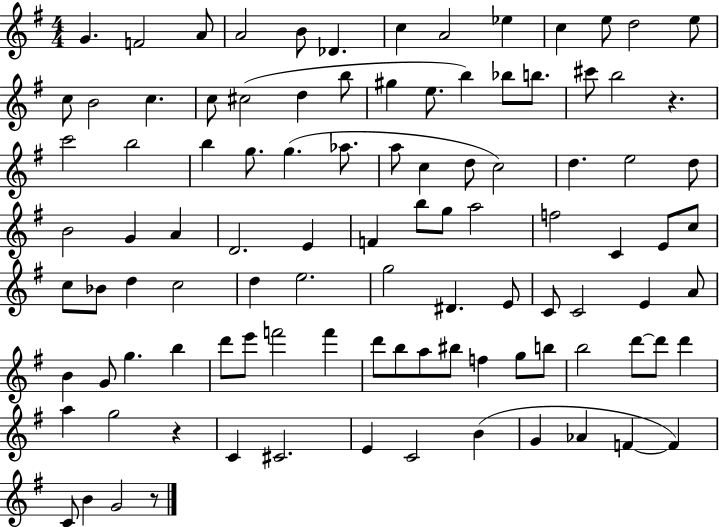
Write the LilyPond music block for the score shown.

{
  \clef treble
  \numericTimeSignature
  \time 4/4
  \key g \major
  g'4. f'2 a'8 | a'2 b'8 des'4. | c''4 a'2 ees''4 | c''4 e''8 d''2 e''8 | \break c''8 b'2 c''4. | c''8 cis''2( d''4 b''8 | gis''4 e''8. b''4) bes''8 b''8. | cis'''8 b''2 r4. | \break c'''2 b''2 | b''4 g''8. g''4.( aes''8. | a''8 c''4 d''8 c''2) | d''4. e''2 d''8 | \break b'2 g'4 a'4 | d'2. e'4 | f'4 b''8 g''8 a''2 | f''2 c'4 e'8 c''8 | \break c''8 bes'8 d''4 c''2 | d''4 e''2. | g''2 dis'4. e'8 | c'8 c'2 e'4 a'8 | \break b'4 g'8 g''4. b''4 | d'''8 e'''8 f'''2 f'''4 | d'''8 b''8 a''8 bis''8 f''4 g''8 b''8 | b''2 d'''8~ d'''8 d'''4 | \break a''4 g''2 r4 | c'4 cis'2. | e'4 c'2 b'4( | g'4 aes'4 f'4~ f'4) | \break c'8 b'4 g'2 r8 | \bar "|."
}